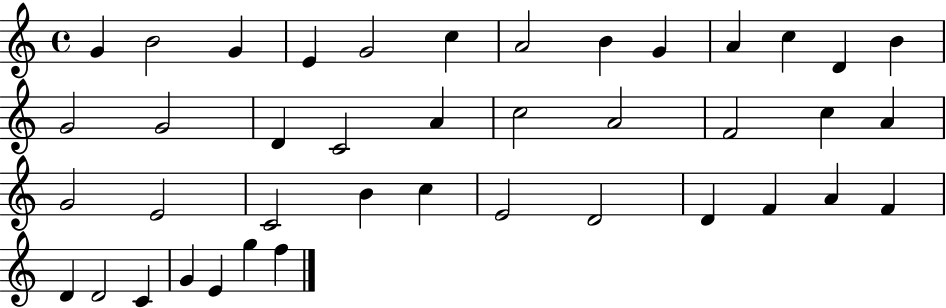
X:1
T:
M:C
L:1/8
K:C
G2 B4 G2 | E2 G4 c2 | A4 B2 G2 | A2 c2 D2 B2 |
G4 G4 | D2 C4 A2 | c4 A4 | F4 c2 A2 |
G4 E4 | C4 B2 c2 | E4 D4 | D2 F2 A2 F2 |
D2 D4 C2 | G2 E2 g2 f2 |]